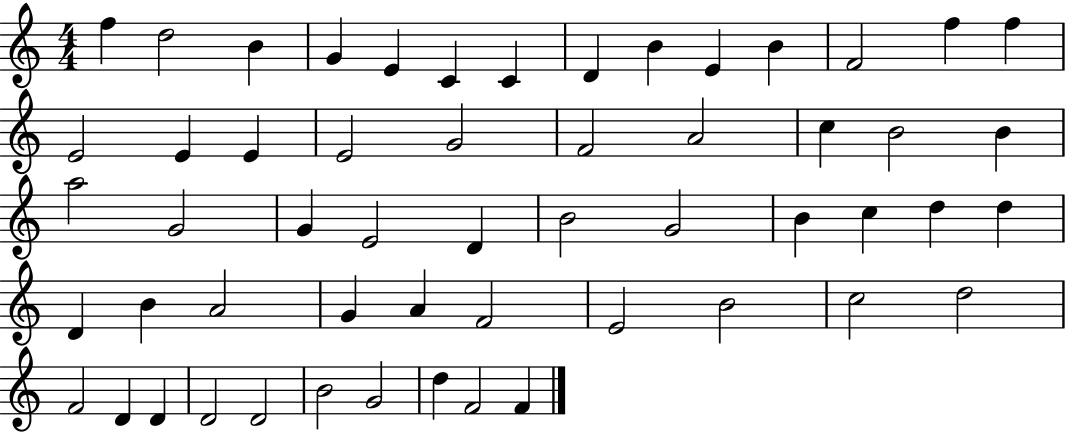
X:1
T:
M:4/4
L:1/8
K:C
f2 d4 B2 | G2 E2 C2 C2 | D2 B2 E2 B2 | F4 f2 f2 |
E4 E2 E2 | E4 G4 | F4 A4 | c2 B4 B2 |
a4 G4 | G2 E4 D2 | B4 G4 | B2 c2 d2 d2 |
D2 B2 A4 | G2 A2 F4 | E4 B4 | c4 d4 |
F4 D2 D2 | D4 D4 | B4 G4 | d2 F4 F2 |]